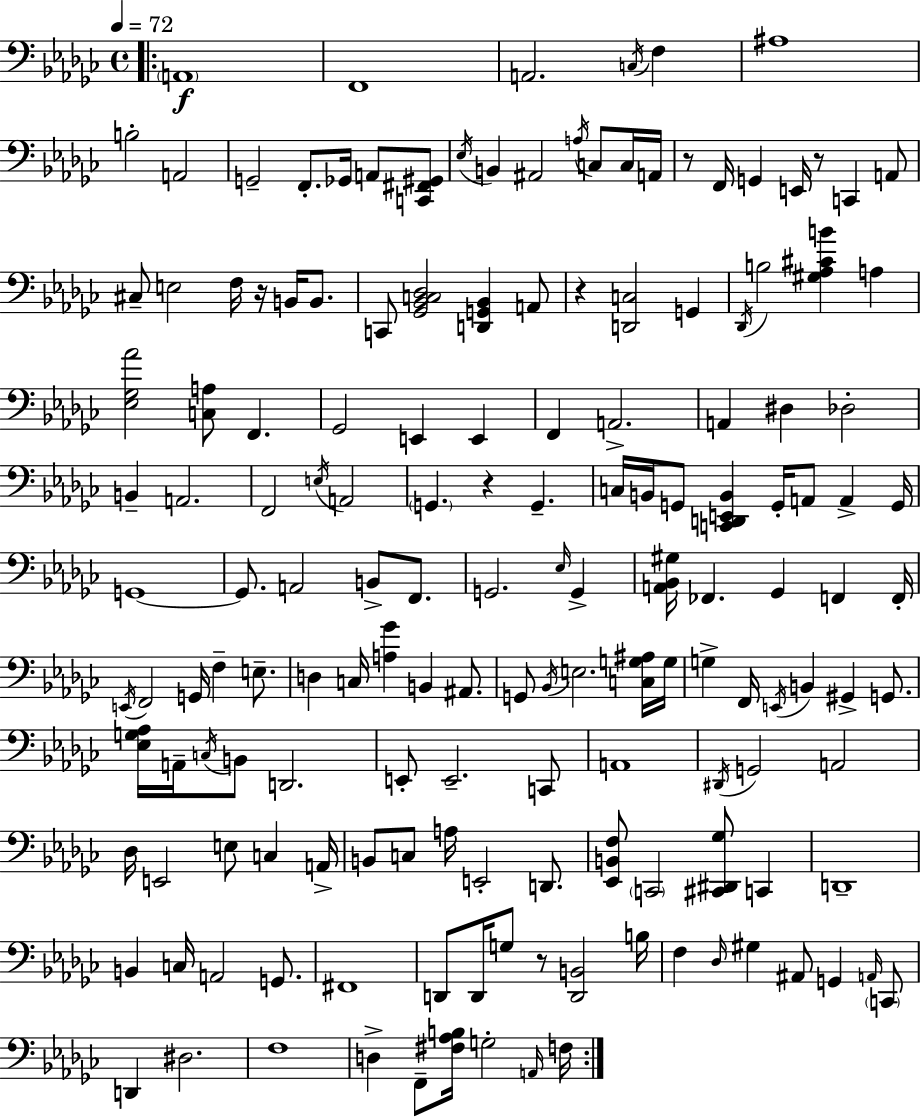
A2/w F2/w A2/h. {C3/s} F3/q A#3/w B3/h A2/h G2/h F2/e. Gb2/s A2/e [C2,F#2,G#2]/e {Eb3/s} B2/q A#2/h {A3/s} C3/e C3/s A2/s R/e F2/s G2/q E2/s R/e C2/q A2/e C#3/e E3/h F3/s R/s B2/s B2/e. C2/e [Gb2,Bb2,C3,Db3]/h [D2,G2,Bb2]/q A2/e R/q [D2,C3]/h G2/q {Db2/s} B3/h [G#3,Ab3,C#4,B4]/q A3/q [Eb3,Gb3,Ab4]/h [C3,A3]/e F2/q. Gb2/h E2/q E2/q F2/q A2/h. A2/q D#3/q Db3/h B2/q A2/h. F2/h {E3/s} A2/h G2/q. R/q G2/q. C3/s B2/s G2/e [C2,D2,E2,B2]/q G2/s A2/e A2/q G2/s G2/w G2/e. A2/h B2/e F2/e. G2/h. {Eb3/s} G2/q [A2,Bb2,G#3]/s Fb2/q. Gb2/q F2/q F2/s {E2/s} F2/h G2/s F3/q E3/e. D3/q C3/s [A3,Gb4]/q B2/q A#2/e. G2/e {Bb2/s} E3/h. [C3,G3,A#3]/s G3/s G3/q F2/s {E2/s} B2/q G#2/q G2/e. [Eb3,G3,Ab3]/s A2/s {C3/s} B2/e D2/h. E2/e E2/h. C2/e A2/w {D#2/s} G2/h A2/h Db3/s E2/h E3/e C3/q A2/s B2/e C3/e A3/s E2/h D2/e. [Eb2,B2,F3]/e C2/h [C#2,D#2,Gb3]/e C2/q D2/w B2/q C3/s A2/h G2/e. F#2/w D2/e D2/s G3/e R/e [D2,B2]/h B3/s F3/q {Db3/s} G#3/q A#2/e G2/q {A2/s} C2/e D2/q D#3/h. F3/w D3/q F2/e [F#3,Ab3,B3]/s G3/h {A2/s} F3/s